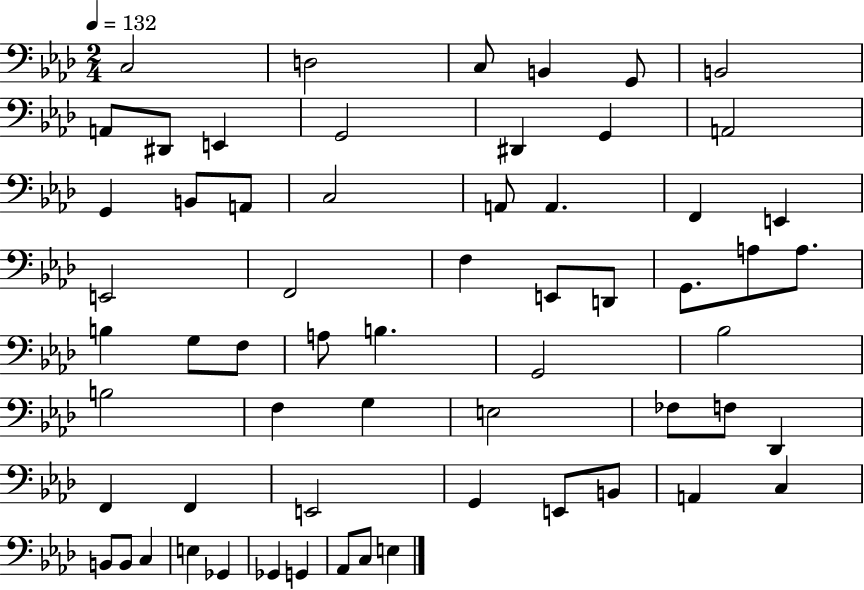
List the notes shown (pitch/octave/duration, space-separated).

C3/h D3/h C3/e B2/q G2/e B2/h A2/e D#2/e E2/q G2/h D#2/q G2/q A2/h G2/q B2/e A2/e C3/h A2/e A2/q. F2/q E2/q E2/h F2/h F3/q E2/e D2/e G2/e. A3/e A3/e. B3/q G3/e F3/e A3/e B3/q. G2/h Bb3/h B3/h F3/q G3/q E3/h Fb3/e F3/e Db2/q F2/q F2/q E2/h G2/q E2/e B2/e A2/q C3/q B2/e B2/e C3/q E3/q Gb2/q Gb2/q G2/q Ab2/e C3/e E3/q